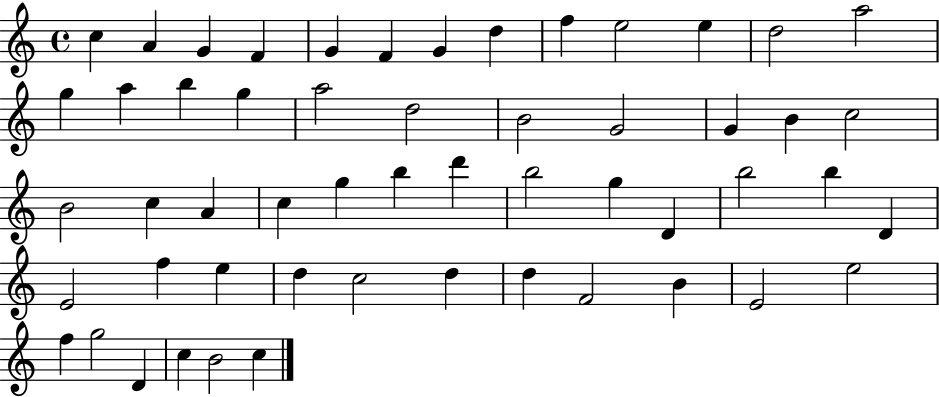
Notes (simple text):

C5/q A4/q G4/q F4/q G4/q F4/q G4/q D5/q F5/q E5/h E5/q D5/h A5/h G5/q A5/q B5/q G5/q A5/h D5/h B4/h G4/h G4/q B4/q C5/h B4/h C5/q A4/q C5/q G5/q B5/q D6/q B5/h G5/q D4/q B5/h B5/q D4/q E4/h F5/q E5/q D5/q C5/h D5/q D5/q F4/h B4/q E4/h E5/h F5/q G5/h D4/q C5/q B4/h C5/q